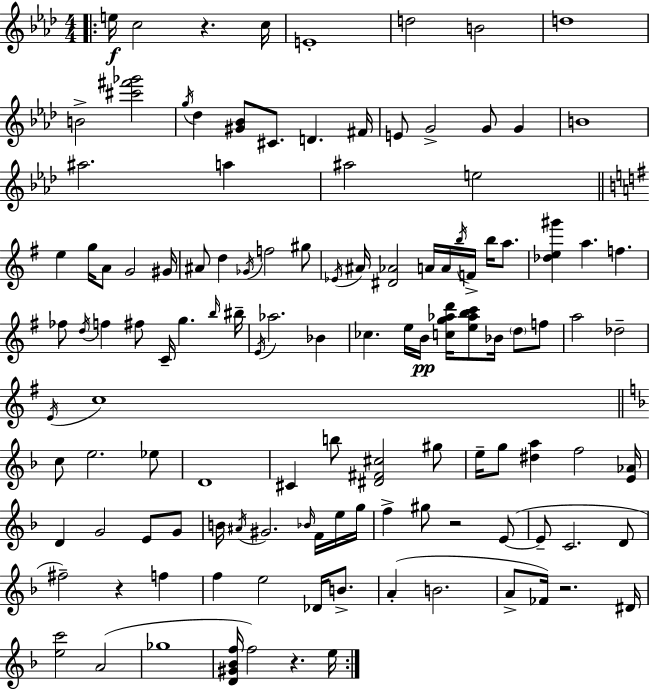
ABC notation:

X:1
T:
M:4/4
L:1/8
K:Fm
|: !f!=e/2 c4 z3 c/2 | .=E8 | =d4 =B4 | =d8 |
!accent!=B4 [^c'^f'_g']4 | {/g/2} d2 [^GB] ^C3/2 =D3 ^F/2 | =E !accent!G4 G G2 | =B8 |
^a6 =a2 | ^a4 =e4 ||
K:G
e2 g/2 A G4 ^G/2 | ^A d2 {/_G/2} =f4 ^g | {/_E/2} ^A/2 [^D_A]4 =A/2 =A/2 {/b/2} !accent!=F/2 b/2 =a3/2 | [_de^g']2 a3 =f3 |
_f {/d/2} =f2 ^f !tenuto!C/2 g3 {b/2} !tenuto!^b/2 | {/E/2} _a6 _B2 | _c3 e/2 !pp!B/2 [=cg_ad']/2 [e_ab=c'] _B/2 d =f | a4 !tenuto!_d4 |
{/E/2} c8 ||
K:F
c e6 _e | D8 | ^C2 =b [^D^F^c]4 ^g | !tenuto!e/2 g [^da]2 f4 [E_A]/2 |
D2 G4 E G | =B/2 {/^A/2} ^G6 {_B/2} F/2 e/2 =g/2 | !accent!f2 ^g z4 (E- | !tenuto!E C6 D |
!tenuto!^f4) z2 =f2 | f2 e4 _D/2 !accent!=B3/2 | (.A2 =B6 | !accent!A _F/2) z6 ^D/2 |
[ec']4 (A4 | _g8 | [D^GBf]/2 f4) z3 e/2 :|